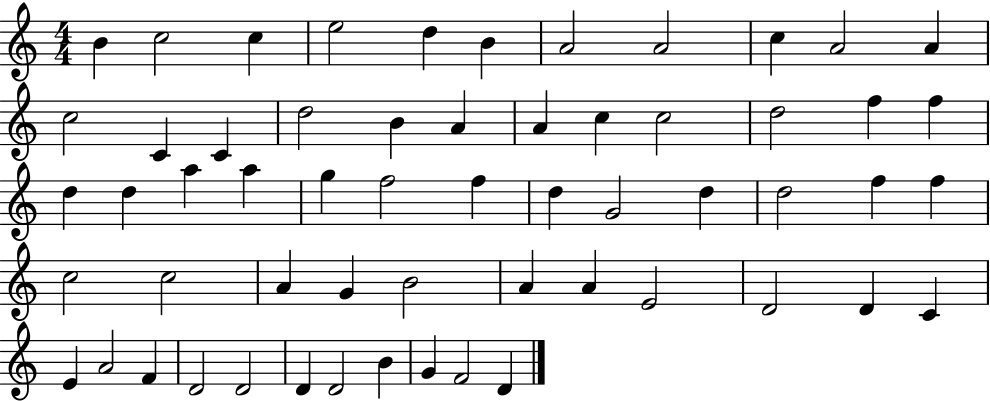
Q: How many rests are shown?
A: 0